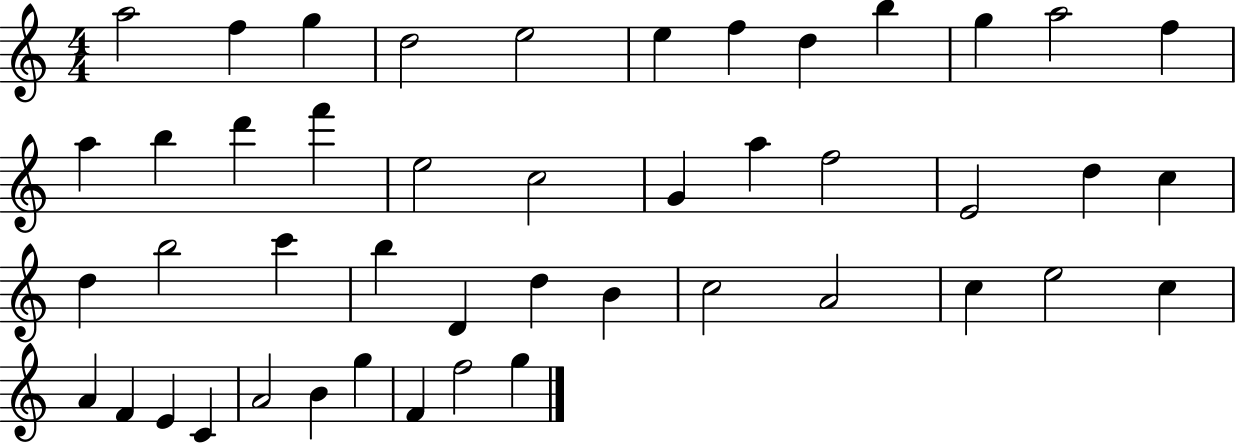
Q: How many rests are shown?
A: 0